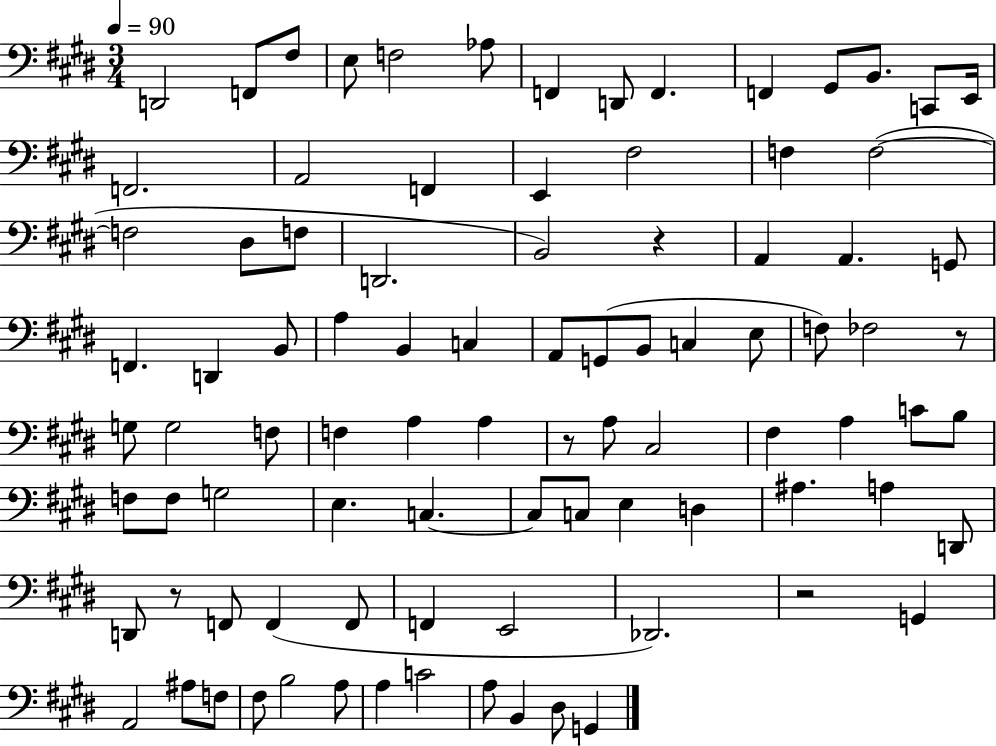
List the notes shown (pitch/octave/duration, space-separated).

D2/h F2/e F#3/e E3/e F3/h Ab3/e F2/q D2/e F2/q. F2/q G#2/e B2/e. C2/e E2/s F2/h. A2/h F2/q E2/q F#3/h F3/q F3/h F3/h D#3/e F3/e D2/h. B2/h R/q A2/q A2/q. G2/e F2/q. D2/q B2/e A3/q B2/q C3/q A2/e G2/e B2/e C3/q E3/e F3/e Fb3/h R/e G3/e G3/h F3/e F3/q A3/q A3/q R/e A3/e C#3/h F#3/q A3/q C4/e B3/e F3/e F3/e G3/h E3/q. C3/q. C3/e C3/e E3/q D3/q A#3/q. A3/q D2/e D2/e R/e F2/e F2/q F2/e F2/q E2/h Db2/h. R/h G2/q A2/h A#3/e F3/e F#3/e B3/h A3/e A3/q C4/h A3/e B2/q D#3/e G2/q